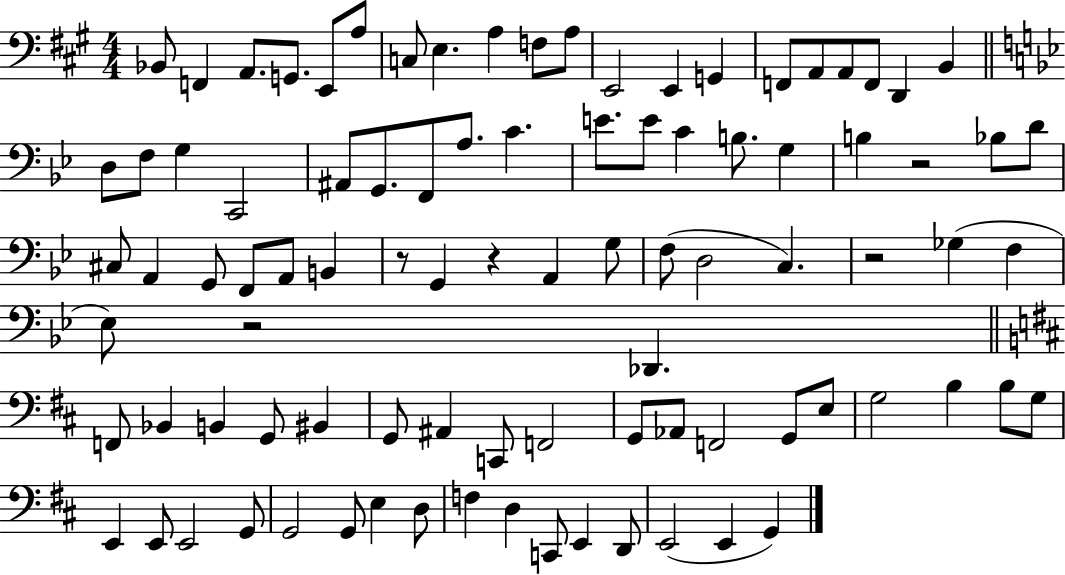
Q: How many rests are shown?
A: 5